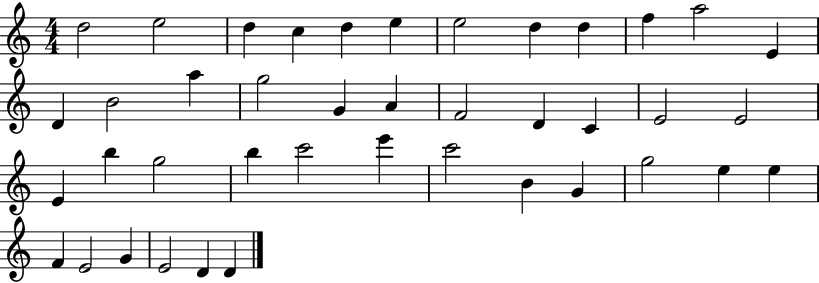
{
  \clef treble
  \numericTimeSignature
  \time 4/4
  \key c \major
  d''2 e''2 | d''4 c''4 d''4 e''4 | e''2 d''4 d''4 | f''4 a''2 e'4 | \break d'4 b'2 a''4 | g''2 g'4 a'4 | f'2 d'4 c'4 | e'2 e'2 | \break e'4 b''4 g''2 | b''4 c'''2 e'''4 | c'''2 b'4 g'4 | g''2 e''4 e''4 | \break f'4 e'2 g'4 | e'2 d'4 d'4 | \bar "|."
}